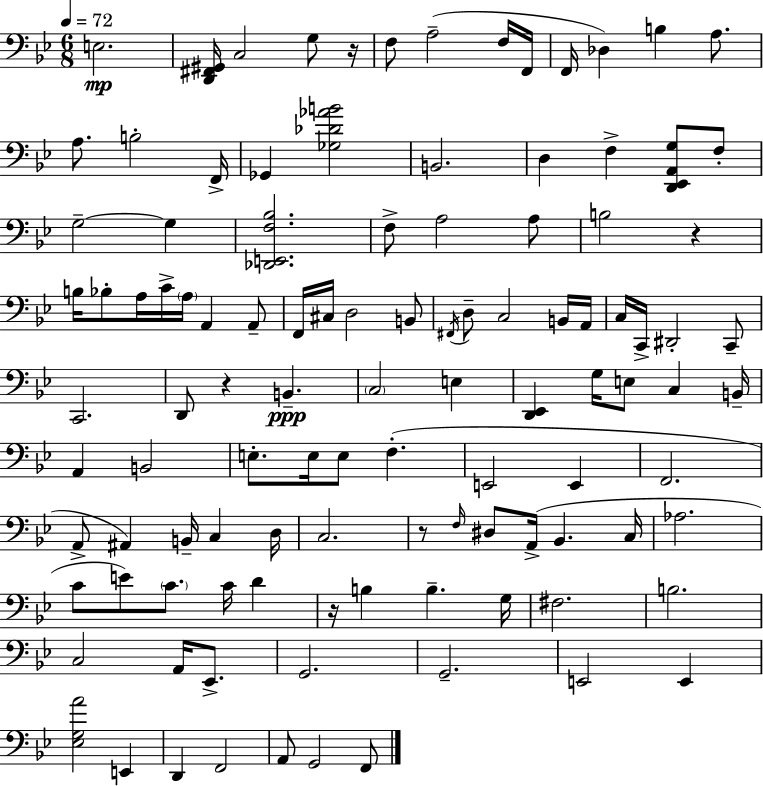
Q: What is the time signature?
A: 6/8